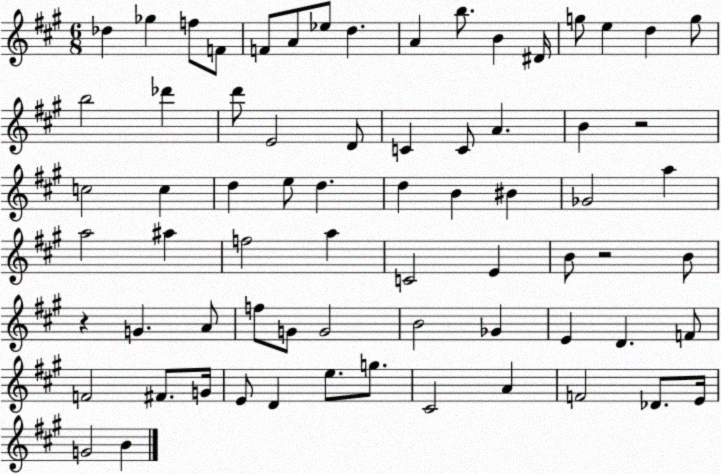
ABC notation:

X:1
T:
M:6/8
L:1/8
K:A
_d2 _g2 =f =F | =F A _e d3 | A2 b3/2 B2 ^D/2 | =g e2 d2 =g |
b4 _d'2 | d' E4 D | =C2 =C A3 | B2 z4 |
=c4 =c2 | d2 e d3 | d2 B2 ^B2 | _G4 a2 |
a4 ^a2 | =f4 a2 | =C4 E2 | B z4 B |
z2 =G3 A | =f =G =G4 | B4 _G2 | E2 D3 =F |
=F4 ^F3/2 =G/2 | E D2 e3/2 =g3/2 | C4 A2 | =F4 _D3/2 E/2 |
=G4 B2 |]